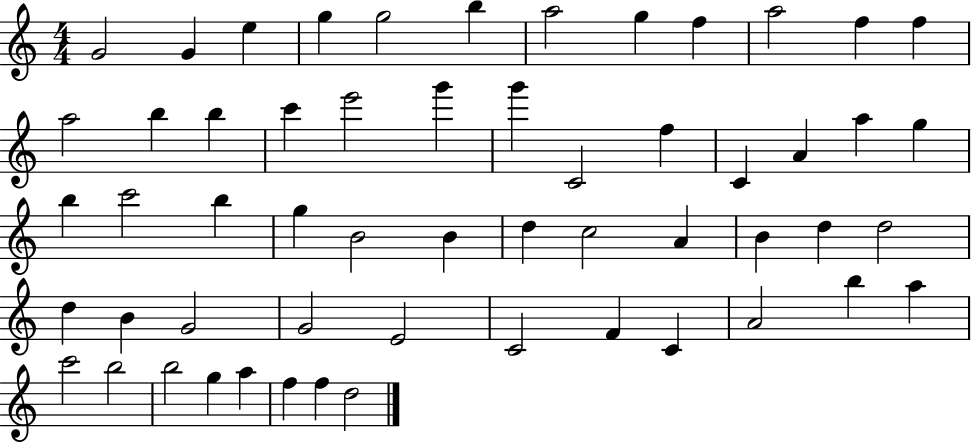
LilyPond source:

{
  \clef treble
  \numericTimeSignature
  \time 4/4
  \key c \major
  g'2 g'4 e''4 | g''4 g''2 b''4 | a''2 g''4 f''4 | a''2 f''4 f''4 | \break a''2 b''4 b''4 | c'''4 e'''2 g'''4 | g'''4 c'2 f''4 | c'4 a'4 a''4 g''4 | \break b''4 c'''2 b''4 | g''4 b'2 b'4 | d''4 c''2 a'4 | b'4 d''4 d''2 | \break d''4 b'4 g'2 | g'2 e'2 | c'2 f'4 c'4 | a'2 b''4 a''4 | \break c'''2 b''2 | b''2 g''4 a''4 | f''4 f''4 d''2 | \bar "|."
}